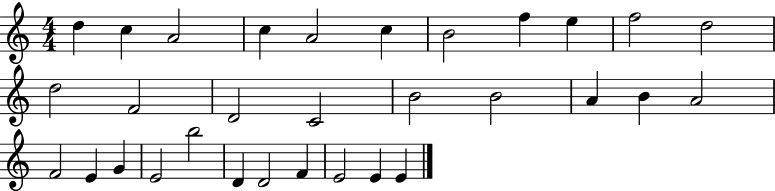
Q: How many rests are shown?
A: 0